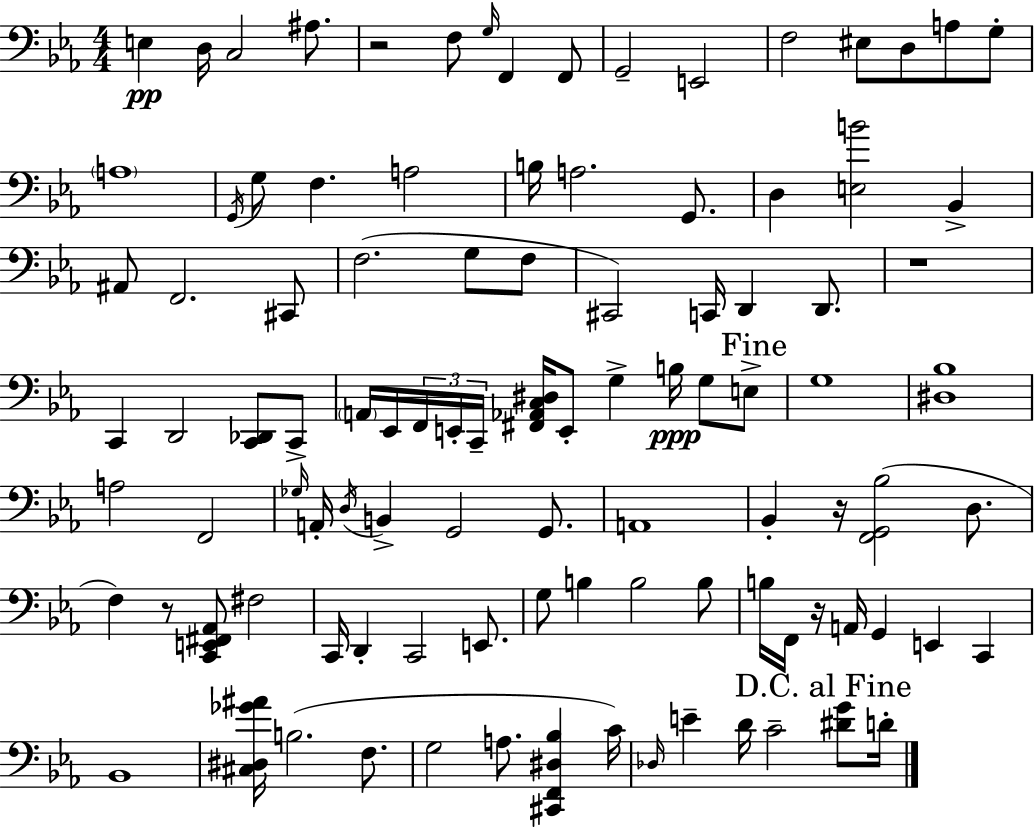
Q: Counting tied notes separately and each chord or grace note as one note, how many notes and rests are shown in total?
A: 101